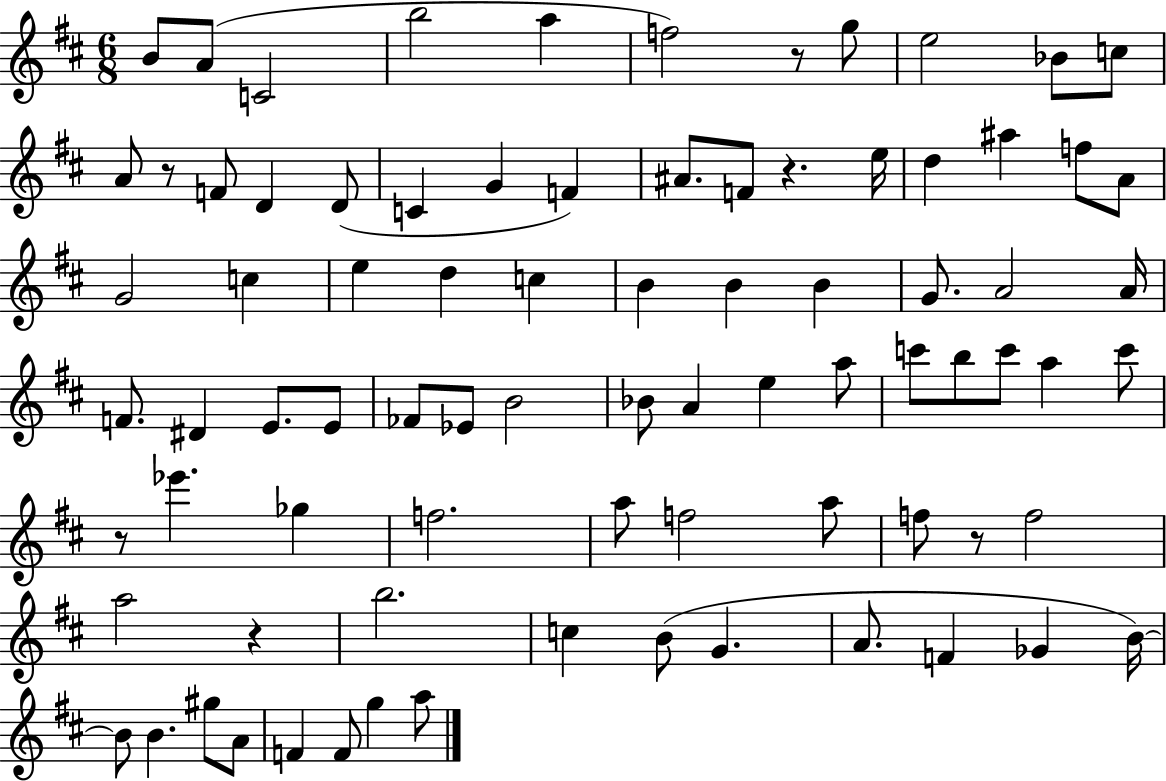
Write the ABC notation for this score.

X:1
T:
M:6/8
L:1/8
K:D
B (A =C4 | b4 a2 | =f4) z g | e4 _B =c |
A z =F D2 (D | =C2 G2 =F2) | ^A3/2 =F z3 e/2 | d2 ^a2 =f =A |
G4 =c2 | e2 d2 =c2 | B2 B2 B2 | G3/2 A4 A/2 |
=F3/2 ^D2 E3/2 E | _F _E B4 | _B A2 e2 a | =c' b =c' a2 =c' |
z _e'3 _g2 | =f6 | a =f4 a | =f z =f4 |
a4 z2 | b6 | =c2 (B G3 | A3/2 =F2 _G2 B/2-) |
B B3 ^g A | =F2 =F g2 a |]